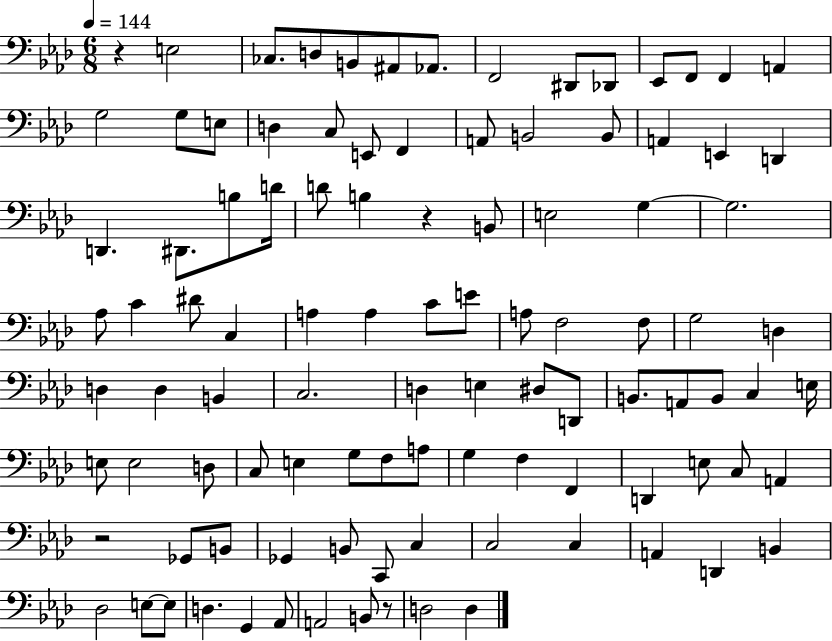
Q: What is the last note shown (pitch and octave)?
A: D3